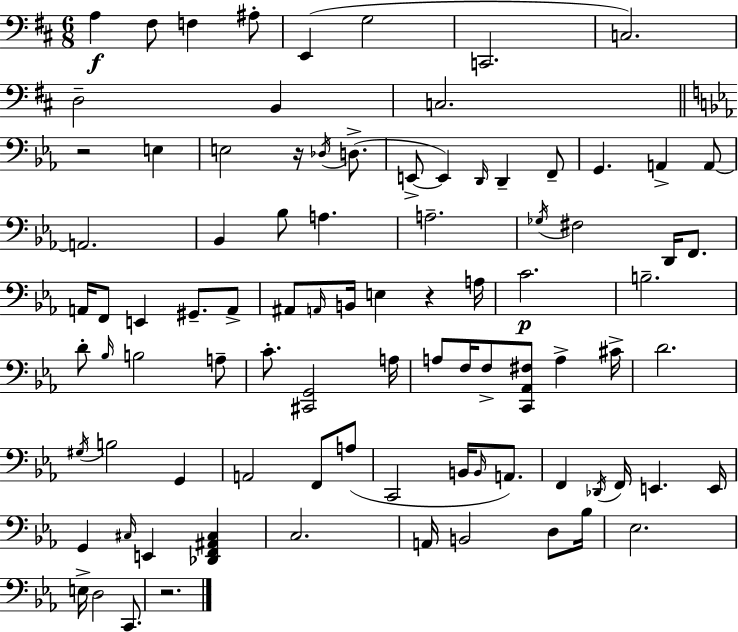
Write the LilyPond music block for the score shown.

{
  \clef bass
  \numericTimeSignature
  \time 6/8
  \key d \major
  a4\f fis8 f4 ais8-. | e,4( g2 | c,2. | c2.) | \break d2-- b,4 | c2. | \bar "||" \break \key ees \major r2 e4 | e2 r16 \acciaccatura { des16 }( d8.-> | e,8->~ e,4) \grace { d,16 } d,4-- f,8-- | g,4. a,4-> a,8~ | \break a,2. | bes,4 bes8 a4. | a2.-- | \acciaccatura { ges16 } fis2 d,16 f,8. | \break a,16 f,8 e,4 gis,8.-- a,8-> | ais,8 \grace { a,16 } b,16 e4 r4 a16 | c'2.\p | b2.-- | \break d'8-. \grace { bes16 } b2 a8-- | c'8.-. <cis, g,>2 a16 | a8 f16 f8-> <c, aes, fis>8 a4-> cis'16-> | d'2. | \break \acciaccatura { gis16 } b2 g,4 | a,2 f,8 a8( | c,2 b,16 \grace { b,16 }) a,8. | f,4 \acciaccatura { des,16 } f,16 e,4. e,16 | \break g,4 \grace { cis16 } e,4 <des, f, ais, cis>4 | c2. | a,16 b,2 d8 bes16 | ees2. | \break e16-> d2 c,8. | r2. | \bar "|."
}